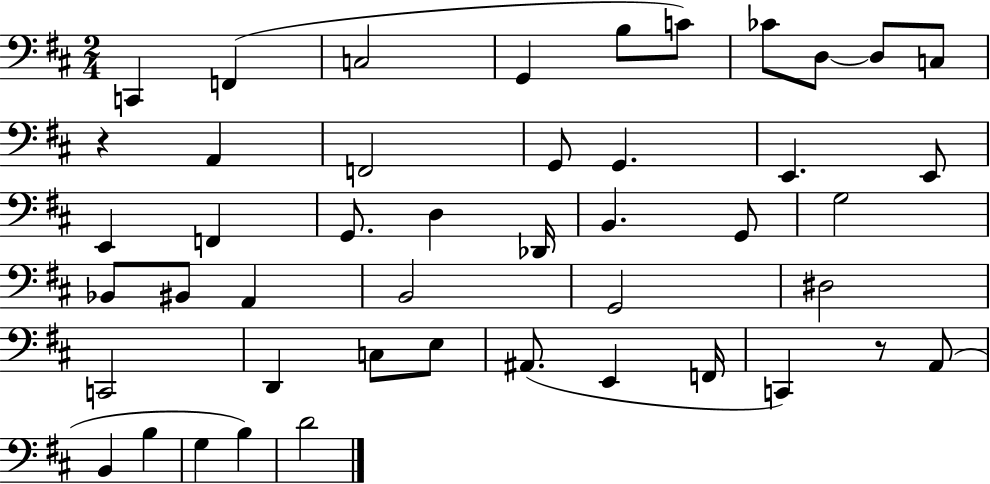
X:1
T:
M:2/4
L:1/8
K:D clef=bass
=C,,2 (=F,,2 | =C,4 | G,,2 B, =C) | _C D,- D, =C, |
z2 A,,2 | =F,,4 | G,, G,,3 | E,,3 E,, |
E,,2 =F,,2 | G,,3/2 D,2 _D,,/2 | B,,3 G,, | G,4 |
_B,, ^B,, A,,2 | B,,4 | G,,4 | ^D,4 |
=C,,4 | D,,2 =C, E, | (^A,,3/2 E,,2 =F,,/2 | =C,,2) z (A,, |
B,,2 B,2 | G,2 B,2) | D4 |]